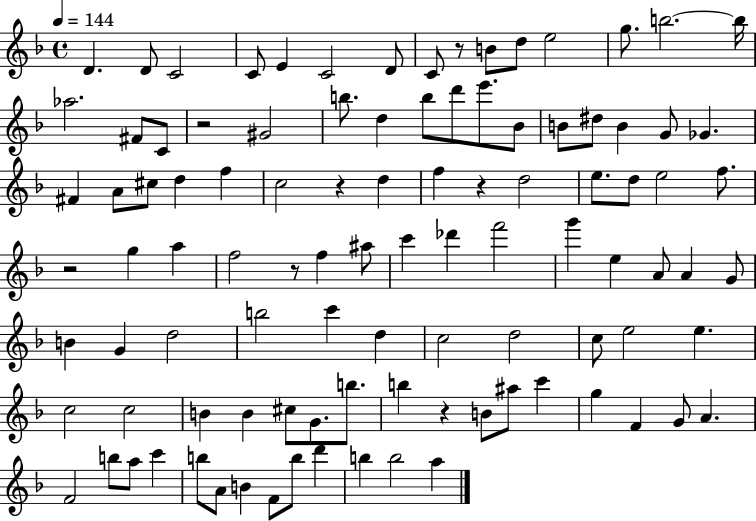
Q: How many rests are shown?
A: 7